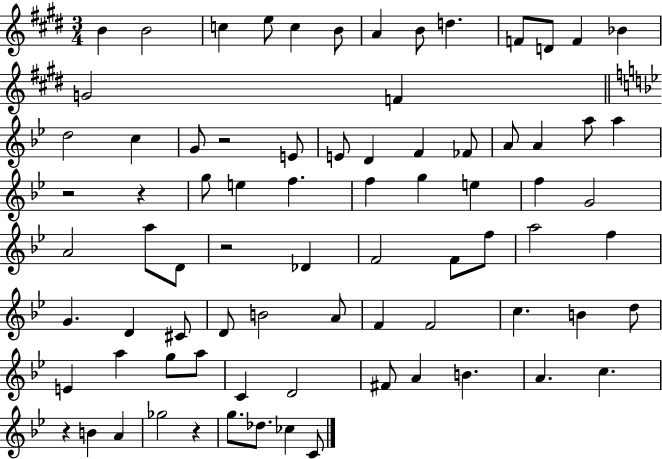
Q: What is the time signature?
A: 3/4